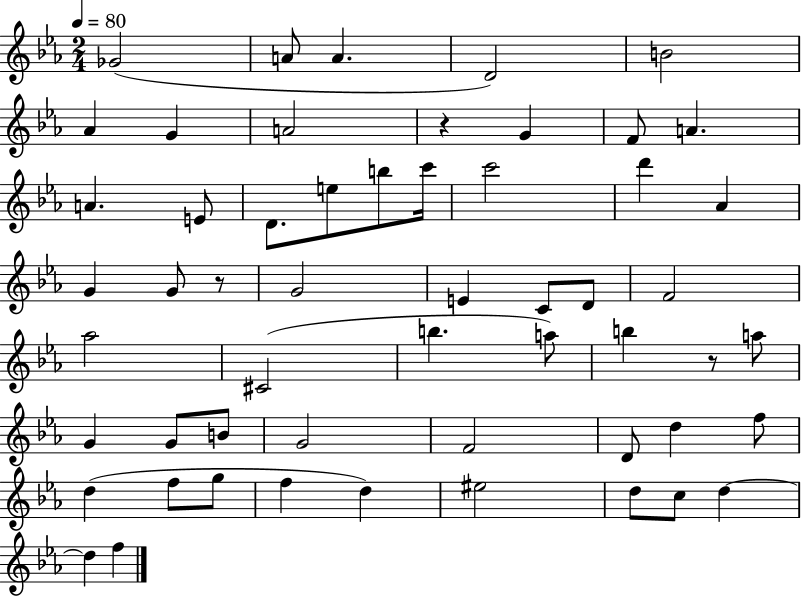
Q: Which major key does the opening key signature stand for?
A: Eb major